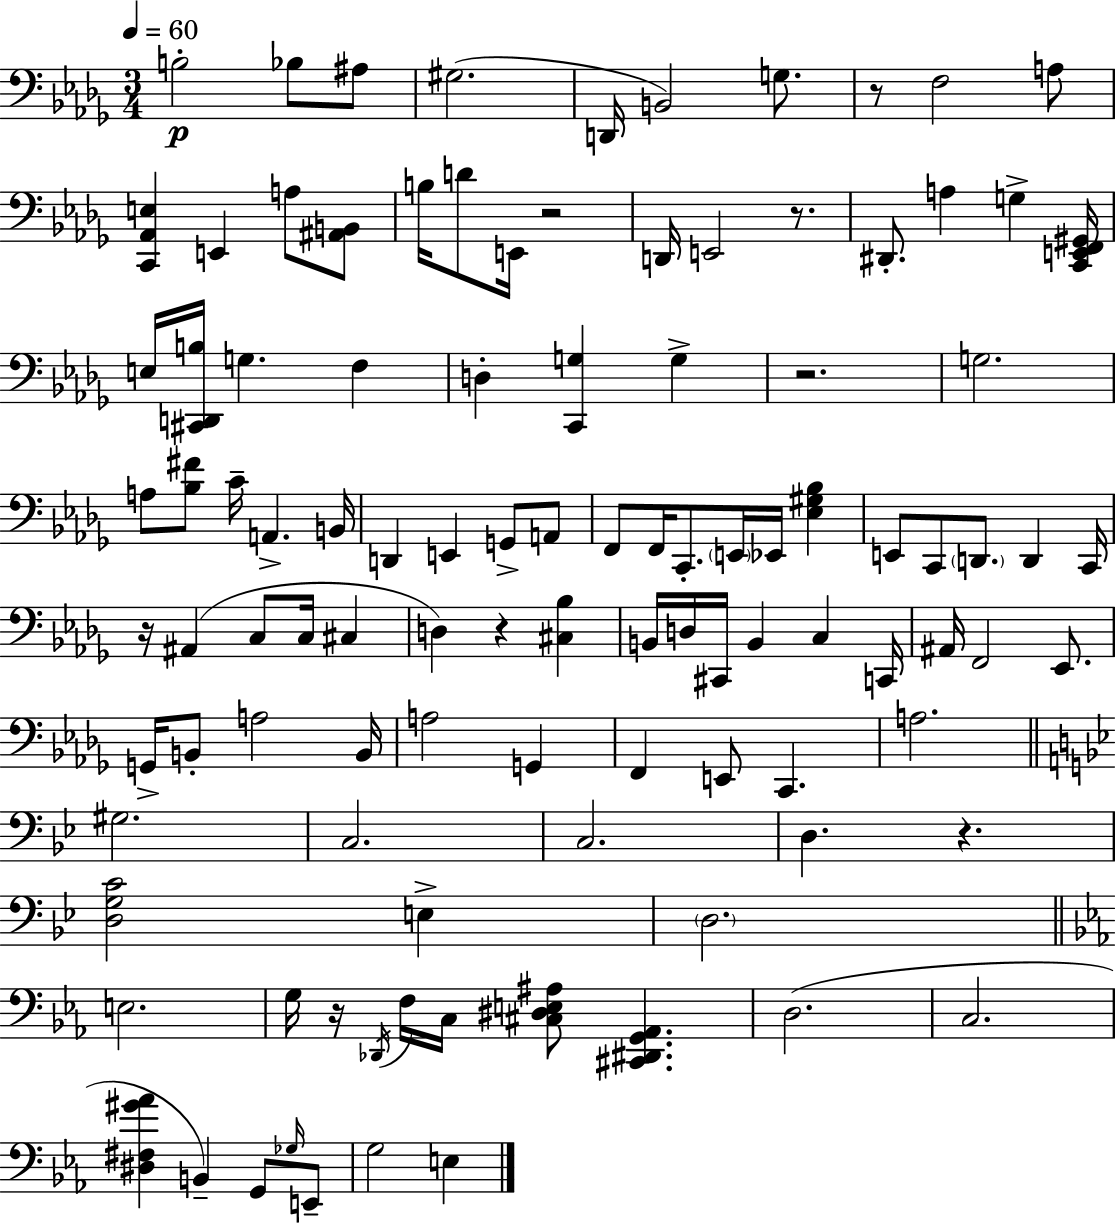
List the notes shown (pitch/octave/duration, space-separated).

B3/h Bb3/e A#3/e G#3/h. D2/s B2/h G3/e. R/e F3/h A3/e [C2,Ab2,E3]/q E2/q A3/e [A#2,B2]/e B3/s D4/e E2/s R/h D2/s E2/h R/e. D#2/e. A3/q G3/q [C2,E2,F2,G#2]/s E3/s [C#2,D2,B3]/s G3/q. F3/q D3/q [C2,G3]/q G3/q R/h. G3/h. A3/e [Bb3,F#4]/e C4/s A2/q. B2/s D2/q E2/q G2/e A2/e F2/e F2/s C2/e. E2/s Eb2/s [Eb3,G#3,Bb3]/q E2/e C2/e D2/e. D2/q C2/s R/s A#2/q C3/e C3/s C#3/q D3/q R/q [C#3,Bb3]/q B2/s D3/s C#2/s B2/q C3/q C2/s A#2/s F2/h Eb2/e. G2/s B2/e A3/h B2/s A3/h G2/q F2/q E2/e C2/q. A3/h. G#3/h. C3/h. C3/h. D3/q. R/q. [D3,G3,C4]/h E3/q D3/h. E3/h. G3/s R/s {Db2/s} F3/s C3/s [C#3,D#3,E3,A#3]/e [C#2,D#2,G2,Ab2]/q. D3/h. C3/h. [D#3,F#3,G#4,Ab4]/q B2/q G2/e {Gb3/s} E2/e G3/h E3/q